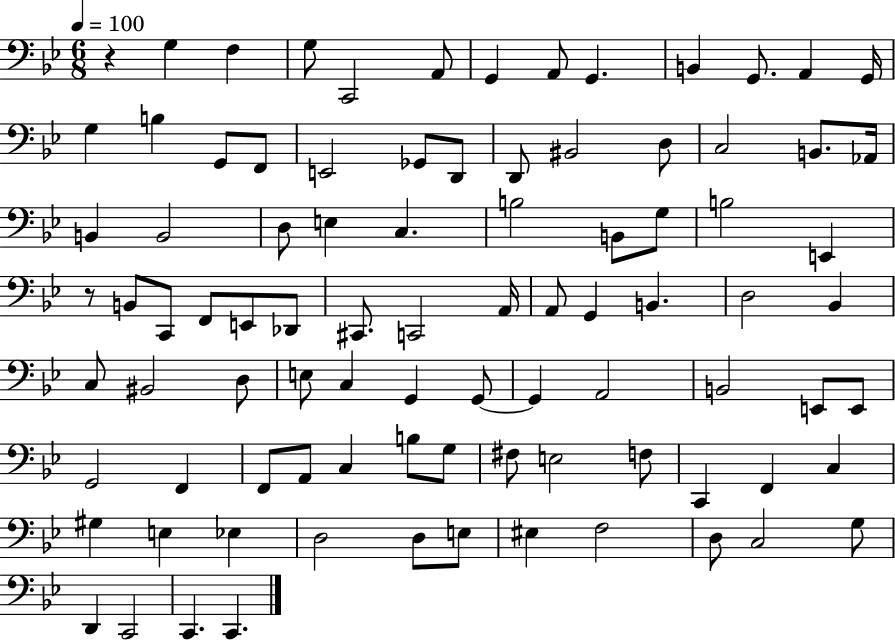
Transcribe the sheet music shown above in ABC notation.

X:1
T:
M:6/8
L:1/8
Q:1/4=100
K:Bb clef=bass
z2 G,2 F,2 | G, C,,4 A,, | G,,2 A,, G,,3 | =B,,2 G,,3/2 A,,2 G,,/2 |
G,2 =B,2 G,, F,, | =E,,4 _G,, D,, | D,, ^B,,4 D, | C,4 =B,,3/2 _A,,/2 |
=B,,2 =B,,4 | D, =E,2 C,3 | =B,4 =B,, G, | =B,4 =E,,2 |
z =B,, C,, F,, =E,, _D,, | ^C,,3/2 =C,,4 A,,/2 | A,, G,,2 =B,,3 | D,4 B,,2 |
C, ^B,,4 D, | =E, C,2 G,,2 G,,- | G,,2 A,,4 | =B,,4 =E,, =E,, |
G,,4 F,,2 | F,, A,, C,2 =B, G, | ^F, =E,4 =F, | C,,2 F,,2 C,2 |
^G,2 =E,2 _E,2 | D,4 D, =E, | ^E,2 F,4 | D, C,4 G, |
D,,2 C,,4 | C,,3 C,,3 |]